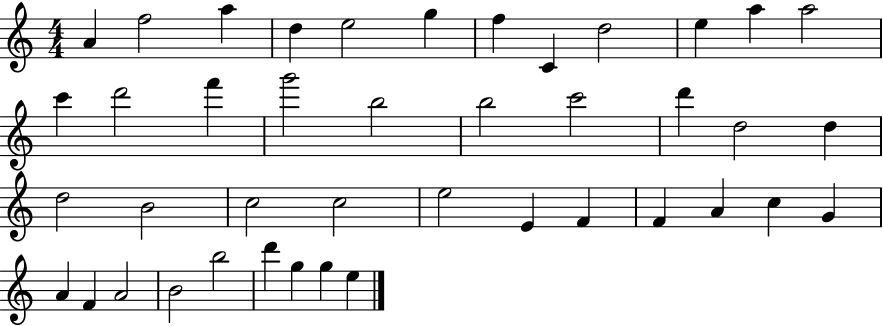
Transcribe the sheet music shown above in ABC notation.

X:1
T:
M:4/4
L:1/8
K:C
A2 f4 a2 | d2 e4 g2 | f2 C2 d4 | e2 a2 a4 |
c'2 d'4 f'2 | g'4 b4 | b4 c'4 | d'2 d4 d2 |
d4 B4 | c4 c4 | e4 E2 F2 | F2 A2 c2 G2 |
A2 F2 A4 | B4 b4 | d'2 g2 g2 e2 |]